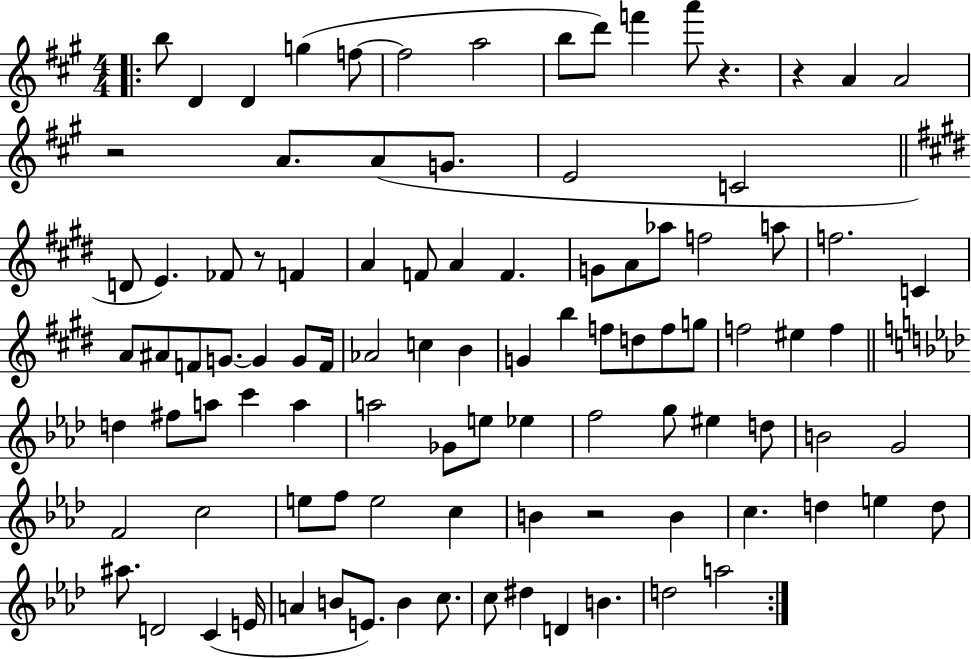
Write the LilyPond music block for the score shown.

{
  \clef treble
  \numericTimeSignature
  \time 4/4
  \key a \major
  \repeat volta 2 { \bar ".|:" b''8 d'4 d'4 g''4( f''8~ | f''2 a''2 | b''8 d'''8) f'''4 a'''8 r4. | r4 a'4 a'2 | \break r2 a'8. a'8( g'8. | e'2 c'2 | \bar "||" \break \key e \major d'8 e'4.) fes'8 r8 f'4 | a'4 f'8 a'4 f'4. | g'8 a'8 aes''8 f''2 a''8 | f''2. c'4 | \break a'8 ais'8 f'8 g'8.~ g'4 g'8 f'16 | aes'2 c''4 b'4 | g'4 b''4 f''8 d''8 f''8 g''8 | f''2 eis''4 f''4 | \break \bar "||" \break \key aes \major d''4 fis''8 a''8 c'''4 a''4 | a''2 ges'8 e''8 ees''4 | f''2 g''8 eis''4 d''8 | b'2 g'2 | \break f'2 c''2 | e''8 f''8 e''2 c''4 | b'4 r2 b'4 | c''4. d''4 e''4 d''8 | \break ais''8. d'2 c'4( e'16 | a'4 b'8 e'8.) b'4 c''8. | c''8 dis''4 d'4 b'4. | d''2 a''2 | \break }
}